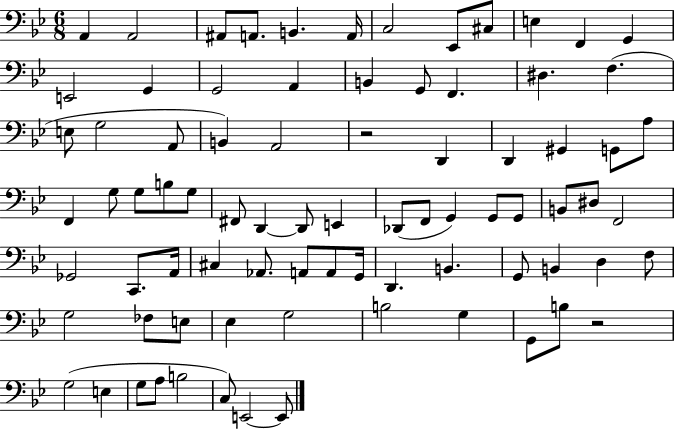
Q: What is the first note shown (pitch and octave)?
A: A2